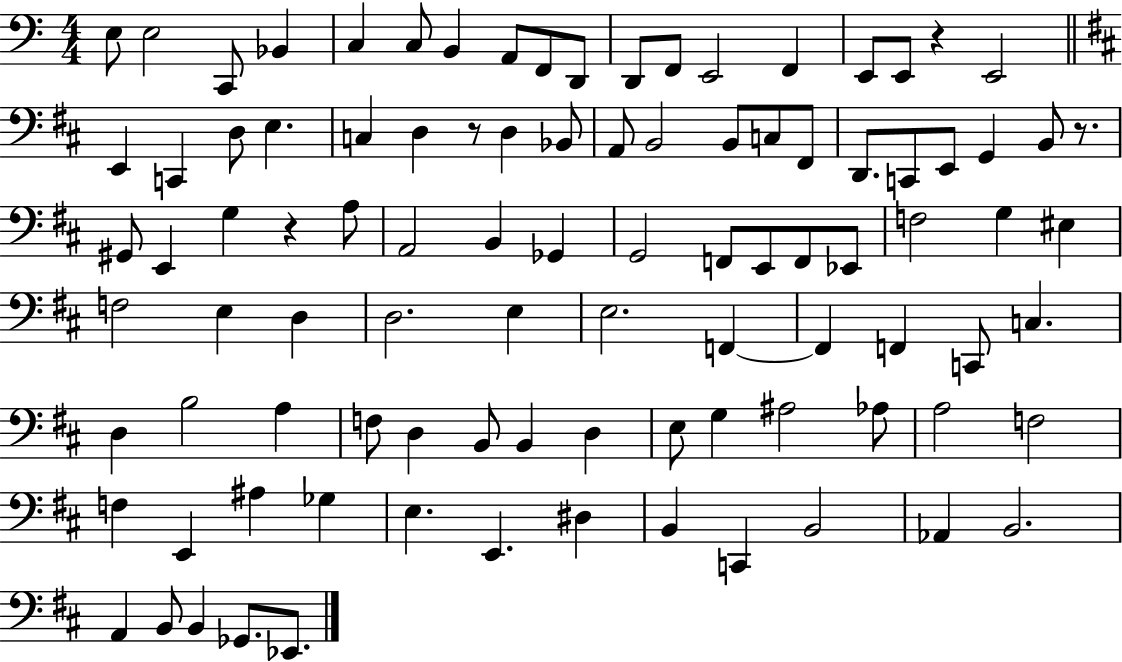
X:1
T:
M:4/4
L:1/8
K:C clef=bass
E, E,4 C,, _B,,2 | C,2 C, B,,2 A,, F,, D,, | D,, F,, E,,4 F,,2 | E,, E,, z2 E,,4 ||
K:D clef=bass
E,,2 =C,,2 D, E,3 | =C,2 D,2 z D,2 _B,, | A,, B,,4 B,, =C, F,, | D,,3/2 =C,, E,, G,,2 B,, z3/2 |
^G,, E,,2 =G,2 z2 A, | A,,4 B,,2 _G,,2 | G,,4 =F,, E,, =F,, _E,, | =F,4 G,2 ^E,2 |
=F,4 E,2 D,2 | D,6 E,2 | E,6 =F,,2- | =F,,2 =F,,2 =C,, =C,3 |
D,2 B,4 A,2 | =F, D,2 B,, B,,2 D,2 | E, G,2 ^A,4 _A, | A,4 =F,4 |
=F,2 E,,2 ^A,2 _G,2 | E,3 E,,3 ^D,2 | B,,2 =C,,2 B,,4 | _A,,2 B,,6 |
A,,2 B,, B,,2 _G,,3/2 _E,,3/2 |]